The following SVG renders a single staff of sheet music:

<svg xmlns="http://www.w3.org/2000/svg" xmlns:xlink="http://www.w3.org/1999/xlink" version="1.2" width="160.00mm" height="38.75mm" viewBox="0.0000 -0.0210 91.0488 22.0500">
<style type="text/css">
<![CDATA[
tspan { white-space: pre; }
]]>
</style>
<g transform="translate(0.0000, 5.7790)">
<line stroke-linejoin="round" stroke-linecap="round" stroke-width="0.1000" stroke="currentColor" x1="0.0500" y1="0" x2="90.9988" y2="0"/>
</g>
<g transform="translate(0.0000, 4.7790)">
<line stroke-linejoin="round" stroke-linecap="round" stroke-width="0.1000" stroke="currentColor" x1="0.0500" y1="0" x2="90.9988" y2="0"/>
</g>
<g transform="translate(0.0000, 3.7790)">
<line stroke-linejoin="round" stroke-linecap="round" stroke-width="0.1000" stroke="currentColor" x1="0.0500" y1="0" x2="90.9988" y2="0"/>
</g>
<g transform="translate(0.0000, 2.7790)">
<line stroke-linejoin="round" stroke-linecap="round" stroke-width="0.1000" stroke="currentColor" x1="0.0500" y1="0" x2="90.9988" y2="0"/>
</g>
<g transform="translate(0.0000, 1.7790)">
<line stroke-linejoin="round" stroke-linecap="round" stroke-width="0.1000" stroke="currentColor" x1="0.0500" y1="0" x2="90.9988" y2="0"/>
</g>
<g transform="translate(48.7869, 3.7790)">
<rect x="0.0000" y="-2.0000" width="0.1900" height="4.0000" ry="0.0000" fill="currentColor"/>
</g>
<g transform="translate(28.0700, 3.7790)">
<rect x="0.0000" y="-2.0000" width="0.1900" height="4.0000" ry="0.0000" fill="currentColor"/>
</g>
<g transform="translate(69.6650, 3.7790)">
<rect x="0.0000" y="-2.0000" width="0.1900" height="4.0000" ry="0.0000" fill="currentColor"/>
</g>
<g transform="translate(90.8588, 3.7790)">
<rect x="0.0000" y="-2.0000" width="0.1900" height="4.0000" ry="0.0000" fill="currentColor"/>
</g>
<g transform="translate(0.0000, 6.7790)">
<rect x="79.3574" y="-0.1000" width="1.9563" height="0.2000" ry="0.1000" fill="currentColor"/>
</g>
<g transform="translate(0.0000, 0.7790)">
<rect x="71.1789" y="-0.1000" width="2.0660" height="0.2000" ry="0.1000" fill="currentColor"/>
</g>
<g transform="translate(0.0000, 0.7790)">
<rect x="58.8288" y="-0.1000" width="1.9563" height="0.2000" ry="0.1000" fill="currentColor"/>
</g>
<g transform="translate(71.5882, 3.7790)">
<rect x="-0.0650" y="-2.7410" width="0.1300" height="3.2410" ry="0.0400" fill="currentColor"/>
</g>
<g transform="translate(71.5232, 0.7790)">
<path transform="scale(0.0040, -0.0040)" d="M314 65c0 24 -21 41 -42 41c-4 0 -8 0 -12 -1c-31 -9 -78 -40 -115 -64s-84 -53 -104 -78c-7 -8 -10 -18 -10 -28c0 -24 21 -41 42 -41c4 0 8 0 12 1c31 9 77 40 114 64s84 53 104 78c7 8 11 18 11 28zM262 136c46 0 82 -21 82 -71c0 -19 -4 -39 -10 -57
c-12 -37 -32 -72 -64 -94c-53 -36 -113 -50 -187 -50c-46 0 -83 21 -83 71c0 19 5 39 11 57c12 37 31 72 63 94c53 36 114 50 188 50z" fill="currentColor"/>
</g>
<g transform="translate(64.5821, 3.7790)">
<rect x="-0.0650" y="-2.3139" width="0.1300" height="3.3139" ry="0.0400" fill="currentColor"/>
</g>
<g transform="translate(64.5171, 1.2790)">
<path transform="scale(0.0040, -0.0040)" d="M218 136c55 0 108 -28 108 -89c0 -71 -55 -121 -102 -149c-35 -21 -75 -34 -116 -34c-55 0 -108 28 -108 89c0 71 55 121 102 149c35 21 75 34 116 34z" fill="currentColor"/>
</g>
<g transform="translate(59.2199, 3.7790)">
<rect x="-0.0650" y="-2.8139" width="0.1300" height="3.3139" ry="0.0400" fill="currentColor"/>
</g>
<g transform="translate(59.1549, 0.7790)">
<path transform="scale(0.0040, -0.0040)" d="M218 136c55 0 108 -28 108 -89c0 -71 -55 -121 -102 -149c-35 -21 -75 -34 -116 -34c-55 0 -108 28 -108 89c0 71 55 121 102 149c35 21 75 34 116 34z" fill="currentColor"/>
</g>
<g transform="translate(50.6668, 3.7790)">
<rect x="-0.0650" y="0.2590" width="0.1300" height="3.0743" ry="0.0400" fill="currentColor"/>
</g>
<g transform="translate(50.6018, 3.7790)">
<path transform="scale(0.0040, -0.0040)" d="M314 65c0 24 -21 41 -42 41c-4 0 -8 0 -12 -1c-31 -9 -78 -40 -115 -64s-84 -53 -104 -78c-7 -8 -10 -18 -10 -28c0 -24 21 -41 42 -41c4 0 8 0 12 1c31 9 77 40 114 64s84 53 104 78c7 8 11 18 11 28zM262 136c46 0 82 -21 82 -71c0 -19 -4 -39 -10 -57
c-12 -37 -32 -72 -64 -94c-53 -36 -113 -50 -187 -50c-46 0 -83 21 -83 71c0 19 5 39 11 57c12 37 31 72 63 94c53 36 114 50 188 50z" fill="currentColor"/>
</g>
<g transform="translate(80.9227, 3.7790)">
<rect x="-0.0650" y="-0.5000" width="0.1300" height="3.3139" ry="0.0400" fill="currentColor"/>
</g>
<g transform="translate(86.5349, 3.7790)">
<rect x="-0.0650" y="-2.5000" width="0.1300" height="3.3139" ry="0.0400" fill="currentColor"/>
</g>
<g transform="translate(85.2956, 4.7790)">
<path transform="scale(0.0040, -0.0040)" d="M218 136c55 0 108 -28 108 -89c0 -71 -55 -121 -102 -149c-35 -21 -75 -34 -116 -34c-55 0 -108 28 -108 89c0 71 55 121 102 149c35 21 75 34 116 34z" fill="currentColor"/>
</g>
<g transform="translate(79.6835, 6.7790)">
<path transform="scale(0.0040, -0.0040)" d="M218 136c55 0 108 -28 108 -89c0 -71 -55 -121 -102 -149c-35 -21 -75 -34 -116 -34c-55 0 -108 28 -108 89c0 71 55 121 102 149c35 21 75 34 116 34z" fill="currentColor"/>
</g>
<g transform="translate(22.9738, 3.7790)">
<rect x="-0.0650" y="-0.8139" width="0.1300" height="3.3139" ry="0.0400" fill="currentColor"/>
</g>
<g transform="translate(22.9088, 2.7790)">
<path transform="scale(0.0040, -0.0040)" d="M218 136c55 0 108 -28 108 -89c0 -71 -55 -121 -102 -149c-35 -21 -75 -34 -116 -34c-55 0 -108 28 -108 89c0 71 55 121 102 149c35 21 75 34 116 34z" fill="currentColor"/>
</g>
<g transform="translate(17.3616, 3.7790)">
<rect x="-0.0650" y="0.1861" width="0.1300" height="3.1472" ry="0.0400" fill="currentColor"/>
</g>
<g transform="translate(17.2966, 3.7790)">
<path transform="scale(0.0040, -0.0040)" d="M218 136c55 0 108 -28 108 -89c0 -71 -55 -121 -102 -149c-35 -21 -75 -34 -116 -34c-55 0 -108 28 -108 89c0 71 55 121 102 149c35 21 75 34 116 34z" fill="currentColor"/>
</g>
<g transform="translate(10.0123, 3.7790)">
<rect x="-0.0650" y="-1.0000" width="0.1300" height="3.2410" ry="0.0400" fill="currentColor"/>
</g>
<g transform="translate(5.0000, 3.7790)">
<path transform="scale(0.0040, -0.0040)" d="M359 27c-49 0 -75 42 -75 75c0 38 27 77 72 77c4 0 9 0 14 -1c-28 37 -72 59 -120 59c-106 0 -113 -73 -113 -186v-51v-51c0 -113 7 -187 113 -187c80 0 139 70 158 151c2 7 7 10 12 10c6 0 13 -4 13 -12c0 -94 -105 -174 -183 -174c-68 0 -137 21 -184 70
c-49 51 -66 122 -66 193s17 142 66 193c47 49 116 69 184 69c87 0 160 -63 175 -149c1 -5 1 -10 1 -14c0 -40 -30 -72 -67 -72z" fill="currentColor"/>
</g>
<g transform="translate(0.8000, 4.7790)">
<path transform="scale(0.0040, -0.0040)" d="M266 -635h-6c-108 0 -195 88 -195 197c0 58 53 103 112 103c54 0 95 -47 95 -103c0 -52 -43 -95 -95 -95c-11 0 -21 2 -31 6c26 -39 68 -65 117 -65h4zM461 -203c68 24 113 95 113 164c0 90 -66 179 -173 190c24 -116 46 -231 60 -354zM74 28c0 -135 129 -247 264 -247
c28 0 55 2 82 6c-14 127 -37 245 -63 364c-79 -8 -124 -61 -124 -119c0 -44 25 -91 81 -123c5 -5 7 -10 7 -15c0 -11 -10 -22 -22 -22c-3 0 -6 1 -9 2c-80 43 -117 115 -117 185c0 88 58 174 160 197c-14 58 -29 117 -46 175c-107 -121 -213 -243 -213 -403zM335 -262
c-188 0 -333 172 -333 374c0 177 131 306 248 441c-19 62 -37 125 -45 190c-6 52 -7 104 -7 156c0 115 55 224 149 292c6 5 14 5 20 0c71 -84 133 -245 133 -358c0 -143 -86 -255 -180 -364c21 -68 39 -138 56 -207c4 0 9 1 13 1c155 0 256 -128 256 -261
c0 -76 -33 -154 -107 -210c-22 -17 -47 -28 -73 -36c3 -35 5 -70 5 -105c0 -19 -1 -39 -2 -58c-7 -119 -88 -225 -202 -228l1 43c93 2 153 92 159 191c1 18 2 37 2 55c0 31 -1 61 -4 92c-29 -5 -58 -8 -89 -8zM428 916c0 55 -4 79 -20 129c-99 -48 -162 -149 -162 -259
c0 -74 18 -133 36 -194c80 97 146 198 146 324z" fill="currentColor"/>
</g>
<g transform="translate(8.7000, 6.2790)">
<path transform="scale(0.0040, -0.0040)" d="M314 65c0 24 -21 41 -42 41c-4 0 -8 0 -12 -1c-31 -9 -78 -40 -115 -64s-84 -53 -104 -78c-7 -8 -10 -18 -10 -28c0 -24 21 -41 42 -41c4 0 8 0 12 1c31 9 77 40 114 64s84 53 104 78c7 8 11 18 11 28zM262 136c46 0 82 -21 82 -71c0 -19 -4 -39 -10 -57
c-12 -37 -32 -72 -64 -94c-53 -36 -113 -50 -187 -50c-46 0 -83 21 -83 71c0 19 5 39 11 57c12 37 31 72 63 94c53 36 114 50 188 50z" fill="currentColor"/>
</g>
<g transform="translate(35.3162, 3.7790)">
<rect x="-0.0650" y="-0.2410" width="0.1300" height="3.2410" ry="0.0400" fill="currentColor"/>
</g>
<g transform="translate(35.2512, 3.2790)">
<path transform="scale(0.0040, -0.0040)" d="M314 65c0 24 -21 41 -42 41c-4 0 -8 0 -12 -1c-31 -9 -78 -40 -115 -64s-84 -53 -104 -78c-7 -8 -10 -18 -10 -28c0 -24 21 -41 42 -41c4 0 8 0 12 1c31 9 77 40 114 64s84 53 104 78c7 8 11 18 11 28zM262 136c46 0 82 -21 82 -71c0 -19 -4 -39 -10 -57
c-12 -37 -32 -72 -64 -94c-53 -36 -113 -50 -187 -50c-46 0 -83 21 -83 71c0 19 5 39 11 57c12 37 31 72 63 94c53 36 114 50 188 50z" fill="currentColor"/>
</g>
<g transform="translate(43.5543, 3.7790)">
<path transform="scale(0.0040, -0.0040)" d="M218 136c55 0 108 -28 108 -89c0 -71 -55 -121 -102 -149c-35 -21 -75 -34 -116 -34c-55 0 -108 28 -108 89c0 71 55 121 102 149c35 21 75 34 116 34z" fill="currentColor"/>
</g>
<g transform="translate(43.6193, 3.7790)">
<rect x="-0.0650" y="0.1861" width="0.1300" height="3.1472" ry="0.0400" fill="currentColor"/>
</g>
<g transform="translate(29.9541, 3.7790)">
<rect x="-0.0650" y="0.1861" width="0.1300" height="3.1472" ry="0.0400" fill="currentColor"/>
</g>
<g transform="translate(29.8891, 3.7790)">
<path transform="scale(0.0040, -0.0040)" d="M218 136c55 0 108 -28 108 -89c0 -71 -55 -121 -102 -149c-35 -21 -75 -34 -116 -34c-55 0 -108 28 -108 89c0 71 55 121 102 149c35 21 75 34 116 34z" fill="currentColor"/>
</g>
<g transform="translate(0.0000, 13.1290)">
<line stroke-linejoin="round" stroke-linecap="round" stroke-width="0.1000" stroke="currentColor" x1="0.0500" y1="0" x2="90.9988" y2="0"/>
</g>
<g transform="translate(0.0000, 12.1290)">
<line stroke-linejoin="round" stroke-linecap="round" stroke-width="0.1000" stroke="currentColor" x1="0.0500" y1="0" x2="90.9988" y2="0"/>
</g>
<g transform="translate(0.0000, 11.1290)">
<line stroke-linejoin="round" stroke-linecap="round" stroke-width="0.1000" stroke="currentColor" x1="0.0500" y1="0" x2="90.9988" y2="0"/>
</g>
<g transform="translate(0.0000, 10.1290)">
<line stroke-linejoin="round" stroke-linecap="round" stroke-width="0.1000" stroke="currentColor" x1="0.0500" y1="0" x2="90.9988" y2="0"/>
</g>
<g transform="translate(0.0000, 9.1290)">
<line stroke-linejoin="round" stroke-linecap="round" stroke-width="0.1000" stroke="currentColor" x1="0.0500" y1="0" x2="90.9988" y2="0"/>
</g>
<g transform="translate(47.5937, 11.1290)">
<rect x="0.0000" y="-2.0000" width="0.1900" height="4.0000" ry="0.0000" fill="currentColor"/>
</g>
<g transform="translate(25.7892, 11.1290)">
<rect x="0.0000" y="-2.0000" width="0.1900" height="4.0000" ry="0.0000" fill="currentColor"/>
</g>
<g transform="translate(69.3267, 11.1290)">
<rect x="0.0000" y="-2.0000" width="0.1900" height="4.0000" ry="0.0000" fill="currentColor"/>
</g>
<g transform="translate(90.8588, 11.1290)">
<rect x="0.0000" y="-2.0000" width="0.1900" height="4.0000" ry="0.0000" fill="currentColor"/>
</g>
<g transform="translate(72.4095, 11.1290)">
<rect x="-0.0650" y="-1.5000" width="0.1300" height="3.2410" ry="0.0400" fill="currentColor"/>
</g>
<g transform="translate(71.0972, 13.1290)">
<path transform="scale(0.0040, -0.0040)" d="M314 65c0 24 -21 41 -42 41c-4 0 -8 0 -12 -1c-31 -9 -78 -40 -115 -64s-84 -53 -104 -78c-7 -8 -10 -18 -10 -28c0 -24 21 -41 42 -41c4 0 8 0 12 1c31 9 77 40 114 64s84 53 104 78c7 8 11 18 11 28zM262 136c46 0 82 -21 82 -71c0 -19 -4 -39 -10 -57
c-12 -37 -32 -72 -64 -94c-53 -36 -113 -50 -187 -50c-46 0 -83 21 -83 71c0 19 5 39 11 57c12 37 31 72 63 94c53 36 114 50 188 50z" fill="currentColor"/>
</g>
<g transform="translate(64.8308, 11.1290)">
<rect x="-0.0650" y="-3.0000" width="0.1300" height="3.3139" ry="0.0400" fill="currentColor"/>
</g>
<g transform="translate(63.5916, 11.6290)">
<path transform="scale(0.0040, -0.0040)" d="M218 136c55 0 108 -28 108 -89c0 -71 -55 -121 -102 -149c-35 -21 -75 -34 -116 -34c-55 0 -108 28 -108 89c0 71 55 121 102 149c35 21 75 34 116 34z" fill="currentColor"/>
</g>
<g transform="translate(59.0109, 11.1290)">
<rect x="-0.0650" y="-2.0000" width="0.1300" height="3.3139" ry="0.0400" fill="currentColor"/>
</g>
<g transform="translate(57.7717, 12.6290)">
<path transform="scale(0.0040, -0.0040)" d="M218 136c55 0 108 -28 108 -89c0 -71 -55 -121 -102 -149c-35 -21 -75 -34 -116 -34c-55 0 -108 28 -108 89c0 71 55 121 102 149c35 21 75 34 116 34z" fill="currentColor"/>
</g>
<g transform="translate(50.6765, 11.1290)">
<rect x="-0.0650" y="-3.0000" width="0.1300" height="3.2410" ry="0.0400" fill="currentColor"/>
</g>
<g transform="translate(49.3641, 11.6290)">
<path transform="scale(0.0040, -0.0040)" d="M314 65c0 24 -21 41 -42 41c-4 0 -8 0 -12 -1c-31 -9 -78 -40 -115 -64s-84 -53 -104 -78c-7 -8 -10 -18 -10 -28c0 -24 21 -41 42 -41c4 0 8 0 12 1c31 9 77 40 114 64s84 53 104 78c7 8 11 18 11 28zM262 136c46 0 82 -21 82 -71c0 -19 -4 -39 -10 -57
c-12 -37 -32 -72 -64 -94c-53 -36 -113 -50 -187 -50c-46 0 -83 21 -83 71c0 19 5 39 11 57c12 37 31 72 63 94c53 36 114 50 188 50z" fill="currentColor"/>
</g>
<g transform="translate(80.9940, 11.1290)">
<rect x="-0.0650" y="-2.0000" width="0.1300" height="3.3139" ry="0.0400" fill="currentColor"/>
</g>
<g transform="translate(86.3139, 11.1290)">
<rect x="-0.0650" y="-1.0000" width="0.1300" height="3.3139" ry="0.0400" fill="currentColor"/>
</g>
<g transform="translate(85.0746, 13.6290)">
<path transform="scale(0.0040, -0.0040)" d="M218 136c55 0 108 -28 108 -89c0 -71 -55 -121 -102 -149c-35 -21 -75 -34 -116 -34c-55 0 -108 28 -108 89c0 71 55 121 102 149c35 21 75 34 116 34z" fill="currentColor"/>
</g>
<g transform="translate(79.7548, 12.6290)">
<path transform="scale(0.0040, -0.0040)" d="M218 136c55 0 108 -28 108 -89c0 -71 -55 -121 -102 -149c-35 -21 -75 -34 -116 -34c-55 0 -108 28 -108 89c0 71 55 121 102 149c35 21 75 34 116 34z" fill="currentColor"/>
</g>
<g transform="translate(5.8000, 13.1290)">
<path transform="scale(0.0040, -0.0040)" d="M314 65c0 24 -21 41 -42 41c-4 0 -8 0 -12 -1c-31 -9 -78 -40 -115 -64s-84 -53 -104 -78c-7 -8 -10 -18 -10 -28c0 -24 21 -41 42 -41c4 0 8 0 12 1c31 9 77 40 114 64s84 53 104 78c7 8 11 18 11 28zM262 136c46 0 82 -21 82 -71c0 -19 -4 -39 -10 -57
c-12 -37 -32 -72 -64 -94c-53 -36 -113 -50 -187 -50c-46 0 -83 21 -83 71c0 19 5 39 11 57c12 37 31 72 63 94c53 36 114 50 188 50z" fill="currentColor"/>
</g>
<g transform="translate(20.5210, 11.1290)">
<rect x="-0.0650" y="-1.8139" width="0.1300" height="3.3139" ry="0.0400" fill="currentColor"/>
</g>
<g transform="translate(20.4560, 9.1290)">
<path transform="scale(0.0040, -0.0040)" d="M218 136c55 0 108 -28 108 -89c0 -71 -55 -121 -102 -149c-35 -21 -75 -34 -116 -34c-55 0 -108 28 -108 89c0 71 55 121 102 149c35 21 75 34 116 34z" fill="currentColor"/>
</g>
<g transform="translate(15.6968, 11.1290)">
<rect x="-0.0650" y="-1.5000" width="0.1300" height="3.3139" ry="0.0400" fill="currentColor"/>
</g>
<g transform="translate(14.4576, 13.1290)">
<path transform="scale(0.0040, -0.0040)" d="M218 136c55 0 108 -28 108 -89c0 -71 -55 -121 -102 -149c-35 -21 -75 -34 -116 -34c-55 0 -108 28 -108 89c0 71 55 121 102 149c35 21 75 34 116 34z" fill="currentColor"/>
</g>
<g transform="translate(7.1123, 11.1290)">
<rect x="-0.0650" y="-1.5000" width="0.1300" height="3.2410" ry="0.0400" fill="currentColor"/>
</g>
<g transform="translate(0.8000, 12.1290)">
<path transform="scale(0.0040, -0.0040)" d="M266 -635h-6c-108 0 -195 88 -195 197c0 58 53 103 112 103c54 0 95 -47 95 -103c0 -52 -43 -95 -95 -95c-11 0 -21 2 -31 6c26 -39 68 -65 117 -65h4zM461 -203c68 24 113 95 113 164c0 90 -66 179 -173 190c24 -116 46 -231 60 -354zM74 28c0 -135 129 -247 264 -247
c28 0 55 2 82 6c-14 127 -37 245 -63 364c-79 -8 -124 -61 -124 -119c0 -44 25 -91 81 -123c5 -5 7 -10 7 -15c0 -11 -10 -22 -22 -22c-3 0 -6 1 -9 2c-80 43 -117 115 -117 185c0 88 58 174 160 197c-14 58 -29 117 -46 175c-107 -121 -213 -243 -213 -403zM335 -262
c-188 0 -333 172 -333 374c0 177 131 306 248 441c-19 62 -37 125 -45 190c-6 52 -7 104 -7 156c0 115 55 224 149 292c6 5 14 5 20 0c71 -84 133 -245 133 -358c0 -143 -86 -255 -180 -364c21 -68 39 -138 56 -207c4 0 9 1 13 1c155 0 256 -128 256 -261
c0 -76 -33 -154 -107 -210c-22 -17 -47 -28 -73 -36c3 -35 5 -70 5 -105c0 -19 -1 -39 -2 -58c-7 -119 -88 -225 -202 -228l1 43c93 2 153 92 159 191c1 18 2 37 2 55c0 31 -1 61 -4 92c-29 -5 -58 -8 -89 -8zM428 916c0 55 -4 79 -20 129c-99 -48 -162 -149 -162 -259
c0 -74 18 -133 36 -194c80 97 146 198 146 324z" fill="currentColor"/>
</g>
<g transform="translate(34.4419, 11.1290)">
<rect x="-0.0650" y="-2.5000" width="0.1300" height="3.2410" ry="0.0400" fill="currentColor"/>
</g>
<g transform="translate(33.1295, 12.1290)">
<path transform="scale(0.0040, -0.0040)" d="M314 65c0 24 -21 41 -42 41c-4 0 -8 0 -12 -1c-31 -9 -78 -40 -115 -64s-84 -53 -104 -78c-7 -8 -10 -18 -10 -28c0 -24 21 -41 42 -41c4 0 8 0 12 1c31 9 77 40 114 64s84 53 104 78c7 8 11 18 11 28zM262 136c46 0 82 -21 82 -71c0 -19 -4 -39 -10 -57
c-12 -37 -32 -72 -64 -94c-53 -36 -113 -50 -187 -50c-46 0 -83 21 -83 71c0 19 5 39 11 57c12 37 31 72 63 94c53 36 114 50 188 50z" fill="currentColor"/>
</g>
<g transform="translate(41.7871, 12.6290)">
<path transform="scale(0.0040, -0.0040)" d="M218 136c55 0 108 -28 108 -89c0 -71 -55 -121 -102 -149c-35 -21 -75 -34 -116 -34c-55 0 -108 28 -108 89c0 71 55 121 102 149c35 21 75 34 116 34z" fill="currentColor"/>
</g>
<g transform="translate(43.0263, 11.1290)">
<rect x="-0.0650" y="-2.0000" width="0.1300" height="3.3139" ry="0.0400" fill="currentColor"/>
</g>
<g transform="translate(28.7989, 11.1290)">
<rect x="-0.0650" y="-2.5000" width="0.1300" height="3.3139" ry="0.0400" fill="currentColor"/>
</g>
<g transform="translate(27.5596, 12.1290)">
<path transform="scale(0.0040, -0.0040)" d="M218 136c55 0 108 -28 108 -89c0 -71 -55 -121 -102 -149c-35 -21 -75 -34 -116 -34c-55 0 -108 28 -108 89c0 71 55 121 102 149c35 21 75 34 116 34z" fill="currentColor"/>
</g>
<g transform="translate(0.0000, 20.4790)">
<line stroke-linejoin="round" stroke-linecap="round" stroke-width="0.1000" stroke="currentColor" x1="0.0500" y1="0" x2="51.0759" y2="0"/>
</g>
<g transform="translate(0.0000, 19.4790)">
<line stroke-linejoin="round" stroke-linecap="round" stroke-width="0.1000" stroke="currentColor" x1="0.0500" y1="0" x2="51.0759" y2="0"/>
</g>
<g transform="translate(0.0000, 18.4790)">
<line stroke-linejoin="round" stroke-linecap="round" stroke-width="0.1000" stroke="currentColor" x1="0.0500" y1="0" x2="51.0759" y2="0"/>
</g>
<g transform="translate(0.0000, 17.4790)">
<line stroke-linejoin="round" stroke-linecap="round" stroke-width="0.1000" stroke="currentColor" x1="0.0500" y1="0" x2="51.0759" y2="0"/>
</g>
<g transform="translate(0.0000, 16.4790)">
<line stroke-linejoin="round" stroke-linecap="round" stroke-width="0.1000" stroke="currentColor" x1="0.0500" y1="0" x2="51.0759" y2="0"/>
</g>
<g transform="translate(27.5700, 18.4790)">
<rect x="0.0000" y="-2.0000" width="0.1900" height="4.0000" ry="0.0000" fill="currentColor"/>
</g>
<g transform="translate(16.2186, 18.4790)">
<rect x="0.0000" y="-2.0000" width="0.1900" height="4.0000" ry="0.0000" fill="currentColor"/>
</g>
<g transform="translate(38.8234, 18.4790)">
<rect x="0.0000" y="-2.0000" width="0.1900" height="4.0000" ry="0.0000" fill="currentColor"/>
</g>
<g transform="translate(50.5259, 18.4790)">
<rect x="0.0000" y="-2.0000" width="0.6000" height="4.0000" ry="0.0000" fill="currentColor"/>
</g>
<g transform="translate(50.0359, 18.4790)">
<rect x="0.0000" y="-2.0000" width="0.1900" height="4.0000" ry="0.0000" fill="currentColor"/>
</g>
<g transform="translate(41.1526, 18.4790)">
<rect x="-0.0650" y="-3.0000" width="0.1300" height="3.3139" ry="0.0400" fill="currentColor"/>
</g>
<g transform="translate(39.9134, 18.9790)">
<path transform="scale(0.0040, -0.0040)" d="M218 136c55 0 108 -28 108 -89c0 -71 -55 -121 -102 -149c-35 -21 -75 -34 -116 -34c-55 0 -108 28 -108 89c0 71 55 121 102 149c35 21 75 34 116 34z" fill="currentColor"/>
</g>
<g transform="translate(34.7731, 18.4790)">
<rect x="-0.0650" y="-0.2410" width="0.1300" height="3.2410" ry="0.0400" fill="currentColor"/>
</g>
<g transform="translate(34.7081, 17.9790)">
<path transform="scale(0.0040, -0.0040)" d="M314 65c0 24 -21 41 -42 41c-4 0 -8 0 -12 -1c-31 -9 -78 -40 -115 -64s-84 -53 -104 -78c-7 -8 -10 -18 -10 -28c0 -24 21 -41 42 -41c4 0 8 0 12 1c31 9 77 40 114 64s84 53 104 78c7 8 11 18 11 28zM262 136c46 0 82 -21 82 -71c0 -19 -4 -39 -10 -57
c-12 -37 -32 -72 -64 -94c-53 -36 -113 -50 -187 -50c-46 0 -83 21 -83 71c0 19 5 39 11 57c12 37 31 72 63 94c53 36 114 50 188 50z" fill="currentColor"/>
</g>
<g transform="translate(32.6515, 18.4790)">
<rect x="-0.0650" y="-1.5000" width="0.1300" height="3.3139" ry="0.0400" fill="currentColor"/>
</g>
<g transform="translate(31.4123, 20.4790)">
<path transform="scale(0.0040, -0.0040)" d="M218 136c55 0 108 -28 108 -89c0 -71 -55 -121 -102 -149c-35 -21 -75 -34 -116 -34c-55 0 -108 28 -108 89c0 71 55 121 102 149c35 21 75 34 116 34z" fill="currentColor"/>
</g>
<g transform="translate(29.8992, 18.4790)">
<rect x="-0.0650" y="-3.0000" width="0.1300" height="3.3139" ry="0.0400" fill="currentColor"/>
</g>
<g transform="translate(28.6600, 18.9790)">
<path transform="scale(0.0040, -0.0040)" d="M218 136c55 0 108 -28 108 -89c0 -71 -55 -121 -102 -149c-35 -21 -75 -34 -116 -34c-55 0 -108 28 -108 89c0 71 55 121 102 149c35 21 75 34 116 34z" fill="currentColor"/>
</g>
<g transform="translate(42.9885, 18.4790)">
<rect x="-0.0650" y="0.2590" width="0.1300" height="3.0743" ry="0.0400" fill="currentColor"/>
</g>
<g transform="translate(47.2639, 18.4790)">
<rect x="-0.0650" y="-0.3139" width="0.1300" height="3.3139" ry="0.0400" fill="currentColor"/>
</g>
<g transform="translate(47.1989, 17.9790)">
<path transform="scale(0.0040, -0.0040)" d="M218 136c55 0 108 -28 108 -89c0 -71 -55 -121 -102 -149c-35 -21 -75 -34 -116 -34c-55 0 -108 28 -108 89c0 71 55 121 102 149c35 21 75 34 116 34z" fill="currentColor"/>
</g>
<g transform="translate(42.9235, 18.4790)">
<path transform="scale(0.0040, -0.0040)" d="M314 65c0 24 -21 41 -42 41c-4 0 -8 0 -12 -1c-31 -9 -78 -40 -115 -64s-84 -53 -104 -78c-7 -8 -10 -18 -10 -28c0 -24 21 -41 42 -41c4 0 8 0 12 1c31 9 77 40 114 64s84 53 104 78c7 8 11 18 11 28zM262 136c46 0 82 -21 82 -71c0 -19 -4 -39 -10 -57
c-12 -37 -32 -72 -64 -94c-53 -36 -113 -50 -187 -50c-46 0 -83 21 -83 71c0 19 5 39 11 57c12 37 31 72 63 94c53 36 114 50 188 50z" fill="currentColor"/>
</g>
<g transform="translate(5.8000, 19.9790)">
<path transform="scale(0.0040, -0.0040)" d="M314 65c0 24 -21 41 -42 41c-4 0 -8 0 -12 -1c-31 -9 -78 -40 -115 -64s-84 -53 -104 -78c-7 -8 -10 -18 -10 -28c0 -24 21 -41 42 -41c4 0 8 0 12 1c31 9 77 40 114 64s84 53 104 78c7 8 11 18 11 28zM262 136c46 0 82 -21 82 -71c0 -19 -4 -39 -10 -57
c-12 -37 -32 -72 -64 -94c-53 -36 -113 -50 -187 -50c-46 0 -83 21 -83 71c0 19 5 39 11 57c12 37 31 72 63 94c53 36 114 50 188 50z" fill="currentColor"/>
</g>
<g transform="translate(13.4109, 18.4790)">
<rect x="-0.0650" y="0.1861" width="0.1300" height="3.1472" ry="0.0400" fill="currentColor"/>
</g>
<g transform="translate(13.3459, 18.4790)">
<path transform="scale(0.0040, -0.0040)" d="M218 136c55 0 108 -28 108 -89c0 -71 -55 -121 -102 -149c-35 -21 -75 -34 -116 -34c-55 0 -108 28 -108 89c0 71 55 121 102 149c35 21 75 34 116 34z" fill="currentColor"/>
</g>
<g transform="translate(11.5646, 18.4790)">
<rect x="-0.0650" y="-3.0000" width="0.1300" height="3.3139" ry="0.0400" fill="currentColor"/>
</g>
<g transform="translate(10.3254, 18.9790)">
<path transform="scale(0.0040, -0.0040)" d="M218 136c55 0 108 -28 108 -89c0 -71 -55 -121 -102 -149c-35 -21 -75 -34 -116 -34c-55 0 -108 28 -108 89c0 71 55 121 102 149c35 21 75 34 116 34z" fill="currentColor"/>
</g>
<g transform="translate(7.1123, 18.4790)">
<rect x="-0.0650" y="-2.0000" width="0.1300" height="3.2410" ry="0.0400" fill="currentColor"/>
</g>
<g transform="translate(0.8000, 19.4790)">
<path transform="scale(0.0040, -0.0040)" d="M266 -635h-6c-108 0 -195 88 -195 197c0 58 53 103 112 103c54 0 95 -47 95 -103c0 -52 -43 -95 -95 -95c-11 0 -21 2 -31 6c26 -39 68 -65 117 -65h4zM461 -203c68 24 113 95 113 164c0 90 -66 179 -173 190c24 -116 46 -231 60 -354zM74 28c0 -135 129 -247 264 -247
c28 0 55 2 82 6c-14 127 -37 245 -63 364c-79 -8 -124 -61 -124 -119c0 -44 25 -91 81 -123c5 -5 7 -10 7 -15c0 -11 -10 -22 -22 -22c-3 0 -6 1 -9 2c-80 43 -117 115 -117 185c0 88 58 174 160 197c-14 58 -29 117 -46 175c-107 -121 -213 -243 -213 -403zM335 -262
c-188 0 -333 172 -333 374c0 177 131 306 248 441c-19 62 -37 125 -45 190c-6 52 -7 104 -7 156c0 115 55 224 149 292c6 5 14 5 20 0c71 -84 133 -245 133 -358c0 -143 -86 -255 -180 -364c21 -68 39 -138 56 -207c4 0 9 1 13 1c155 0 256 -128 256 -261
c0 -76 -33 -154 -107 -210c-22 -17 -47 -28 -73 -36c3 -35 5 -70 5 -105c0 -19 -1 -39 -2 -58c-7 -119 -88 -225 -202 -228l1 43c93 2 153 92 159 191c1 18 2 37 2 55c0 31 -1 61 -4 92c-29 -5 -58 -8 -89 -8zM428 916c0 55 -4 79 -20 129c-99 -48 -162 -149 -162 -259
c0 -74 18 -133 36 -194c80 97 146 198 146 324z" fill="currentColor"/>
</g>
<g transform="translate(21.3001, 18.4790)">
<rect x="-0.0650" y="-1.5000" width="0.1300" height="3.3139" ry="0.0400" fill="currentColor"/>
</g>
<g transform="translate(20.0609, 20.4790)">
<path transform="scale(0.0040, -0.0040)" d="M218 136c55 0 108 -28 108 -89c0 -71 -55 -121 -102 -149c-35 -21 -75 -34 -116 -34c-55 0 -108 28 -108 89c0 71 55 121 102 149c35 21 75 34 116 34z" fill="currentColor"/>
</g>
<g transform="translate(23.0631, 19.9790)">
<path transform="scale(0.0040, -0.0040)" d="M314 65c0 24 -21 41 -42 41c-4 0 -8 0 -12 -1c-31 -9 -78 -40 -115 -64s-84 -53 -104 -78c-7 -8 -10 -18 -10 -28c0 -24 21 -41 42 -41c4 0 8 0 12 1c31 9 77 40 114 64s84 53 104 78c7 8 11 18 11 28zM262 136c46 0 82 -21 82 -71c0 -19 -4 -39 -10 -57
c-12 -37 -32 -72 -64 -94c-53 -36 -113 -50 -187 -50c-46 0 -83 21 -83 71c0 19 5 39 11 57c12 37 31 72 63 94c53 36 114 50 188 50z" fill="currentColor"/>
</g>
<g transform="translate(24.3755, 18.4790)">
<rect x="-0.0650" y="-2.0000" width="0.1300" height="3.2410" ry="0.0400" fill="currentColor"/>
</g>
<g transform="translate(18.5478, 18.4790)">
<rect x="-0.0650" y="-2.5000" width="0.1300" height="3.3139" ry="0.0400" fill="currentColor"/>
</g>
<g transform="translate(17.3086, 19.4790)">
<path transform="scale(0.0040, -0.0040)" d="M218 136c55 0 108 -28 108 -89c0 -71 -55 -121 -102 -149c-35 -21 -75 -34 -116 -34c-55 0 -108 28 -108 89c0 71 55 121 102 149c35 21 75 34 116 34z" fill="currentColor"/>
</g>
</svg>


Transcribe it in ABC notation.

X:1
T:
M:C
L:1/8
K:C
D4 B2 d2 | B2 c4 B2 | B4 a2 g2 | a4 C2 G2 |
E4 E2 f2 | G2 G4 F2 | A4 F2 A2 | E4 F2 D2 |
F4 A2 B2 | G2 E2 F4 | A2 E2 c4 | A2 B4 c2 |]